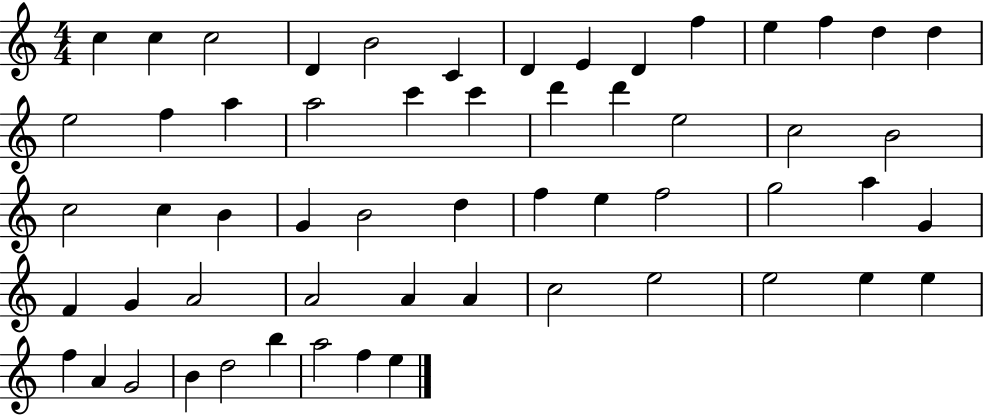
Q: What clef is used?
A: treble